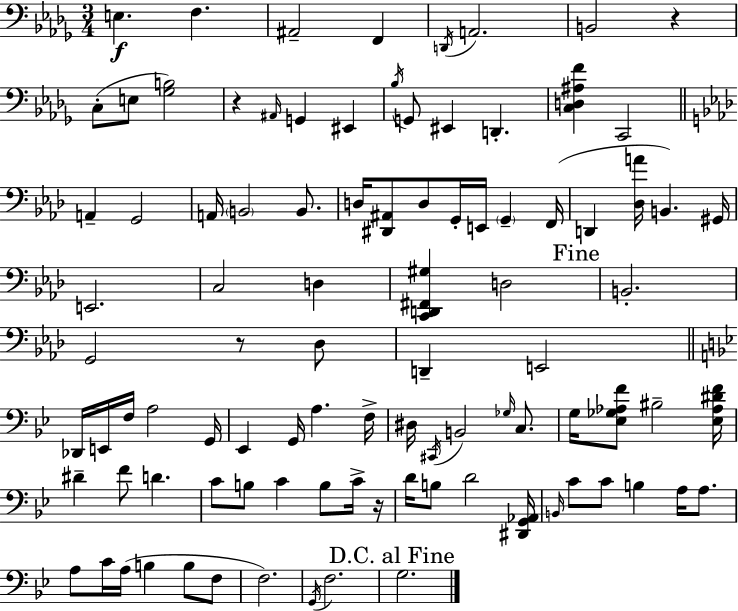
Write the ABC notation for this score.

X:1
T:
M:3/4
L:1/8
K:Bbm clef=bass
!f!=E,3 F,3 | !tenuto!^A,,4 F,,2 | {/=D,,/2} =A,,6 | =B,,4 z2 |
(.C, =E, [G,=B,]4) | z2 {^A,,/2} =G,,2 ^E,,2 | {/B,/2} =G,, ^E,,2 .=D,,3 | [C,=D,^A,F]2 C,,4 ||
K:Ab clef=bass
!tenuto!=A,,2 G,,4 | =A,,/2 =B,,4 =B,,3/2 | =D,/2 [^D,,^A,,] =D, .G,,/2 =E,,/2 !tenuto!G,,2 (F,,/2 | =D,,2 [_D,=A]/2 =B,,3) ^G,,/2 |
=E,,6 | C,4 =D,2 | [C,,=D,,^F,,^G,]2 =D,4 "^Fine"| .=B,,6 |
G,,4 z D, | !tenuto!=D,,2 =E,,4 ||
K:Bb clef=bass
_D,,/2 =E,,/2 F,/2 A,4 G,,/2 | E,,2 G,,/2 A,3 !accent!F,/2 | ^D,/2 {/^C,,/2} =B,,4 {_G,/2} =C,3/2 | G,/2 [E,_G,_A,F] !tenuto!^B,4 [E,_A,^DF]/2 |
!tenuto!^D2 F =D3 | C =B, C2 =B, !accent!C/2 z/2 | D/2 =B, D4 [^D,,G,,_A,,]/2 | {=B,,/2} C C =B,2 A,/2 A,3/2 |
A, C/2 (A,/2 =B,2 =B, F, | F,6) | {/G,,/2} F,6 | G,6 "^D.C. al Fine"|]